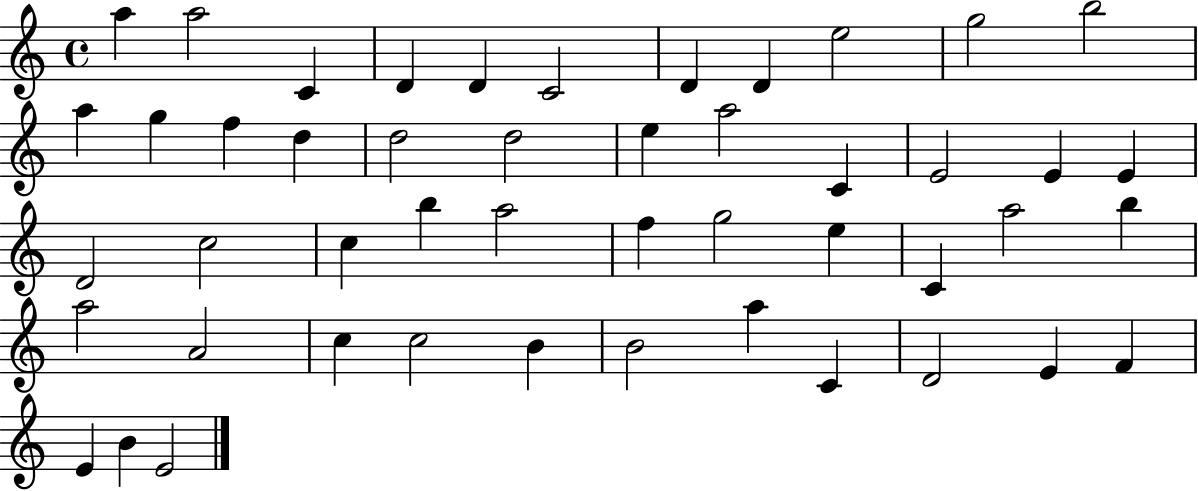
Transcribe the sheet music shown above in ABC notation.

X:1
T:
M:C
L:1/8
K:C
a2 a4 C2 | D2 D2 C4 | D2 D2 e4 | g4 b4 |
a2 g2 f2 d2 | d4 d4 | e2 a4 C2 | E4 E2 E2 |
D4 c4 | c2 b2 a4 | f2 g4 e2 | C2 a4 b2 |
a4 A4 | c2 c4 B2 | B4 a2 C2 | D4 E2 F2 |
E2 B2 E4 |]